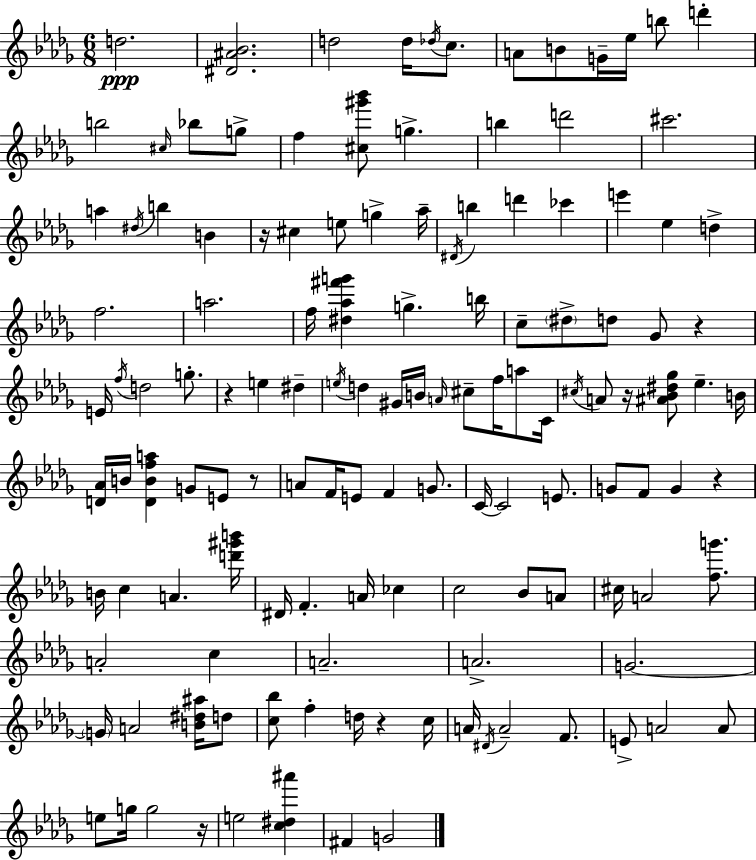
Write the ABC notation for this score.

X:1
T:
M:6/8
L:1/8
K:Bbm
!ppp!=d6 | [^D^AB]6 | =d4 =d/2 {/_d/2} c3/2 | =A =B !tenuto!=G/2 e/2 =b .=d'2 |
=b4 {^c/2} _b !accent!=g | f2 [^c^g'b'] !accent!=g3 | =b2 =d'4 | ^c'6 |
=a2 {/^d/2} =b2 =B2 | z/2 ^c2 =e !accent!=g2 !tenuto!a/2 | {/^D/2} =b2 =d'2 _c'2 | =e'2 _e2 !accent!=d2 |
f6 | =a6 | f/2 [^da^f'=g']2 !accent!=g3 =b/2 | !tenuto!c !accent!^d =d G z2 |
=E/2 {/f/2} =d4 .=g3/2 | z2 =e2 !tenuto!^d2 | {/=e/2} =d2 ^G/2 =B/2 {=A/2} !tenuto!^c f/2 =a =C/2 | {/^c/2} =A z/2 [^AB^dg] !tenuto!e3 =B/2 |
[=DA]/2 =B/2 [=D=Bf=a]2 =G =E z | =A F/2 =E F2 =G3/2 | C/2- C4 =E3/2 | =G F =G2 z2 |
=B/2 c2 =A3 [=d'^g'=b']/2 | ^D/2 .F3 =A/2 _c2 | c4 B =A | ^c/2 =A4 [f=g']3/2 |
.=A4 c2 | !tenuto!=A6 | !accent!=A6 | =G6- |
=G/2 =A4 [=B^d^a]/2 =d | [cb] .f2 =d/2 z2 c/2 | =A/2 {/^D/2} !tenuto!=A4 F3/2 | !accent!=E =A4 =A |
=e =g/2 =g4 z/2 | =e4 [c^d^a']2 | ^F2 =G4 |]